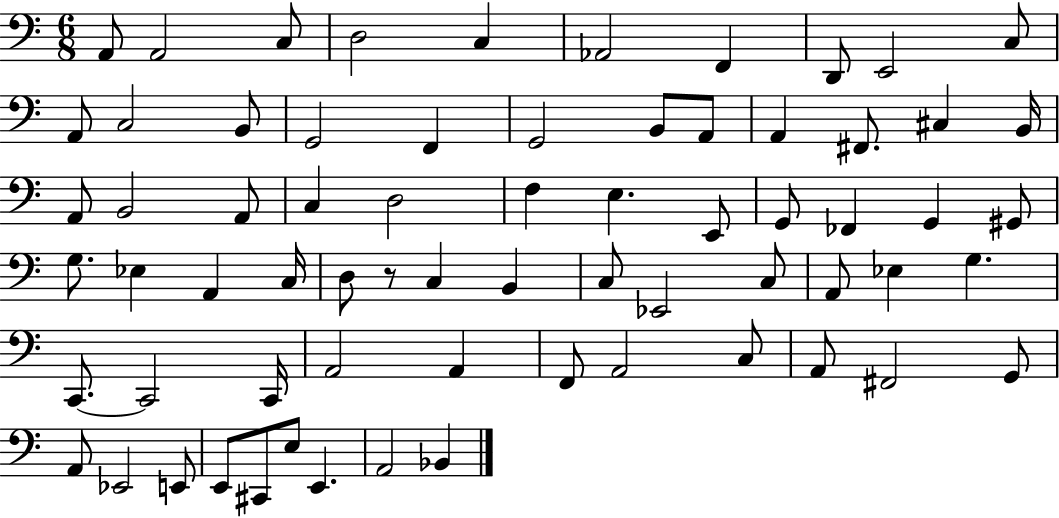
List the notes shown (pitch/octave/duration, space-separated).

A2/e A2/h C3/e D3/h C3/q Ab2/h F2/q D2/e E2/h C3/e A2/e C3/h B2/e G2/h F2/q G2/h B2/e A2/e A2/q F#2/e. C#3/q B2/s A2/e B2/h A2/e C3/q D3/h F3/q E3/q. E2/e G2/e Fb2/q G2/q G#2/e G3/e. Eb3/q A2/q C3/s D3/e R/e C3/q B2/q C3/e Eb2/h C3/e A2/e Eb3/q G3/q. C2/e. C2/h C2/s A2/h A2/q F2/e A2/h C3/e A2/e F#2/h G2/e A2/e Eb2/h E2/e E2/e C#2/e E3/e E2/q. A2/h Bb2/q